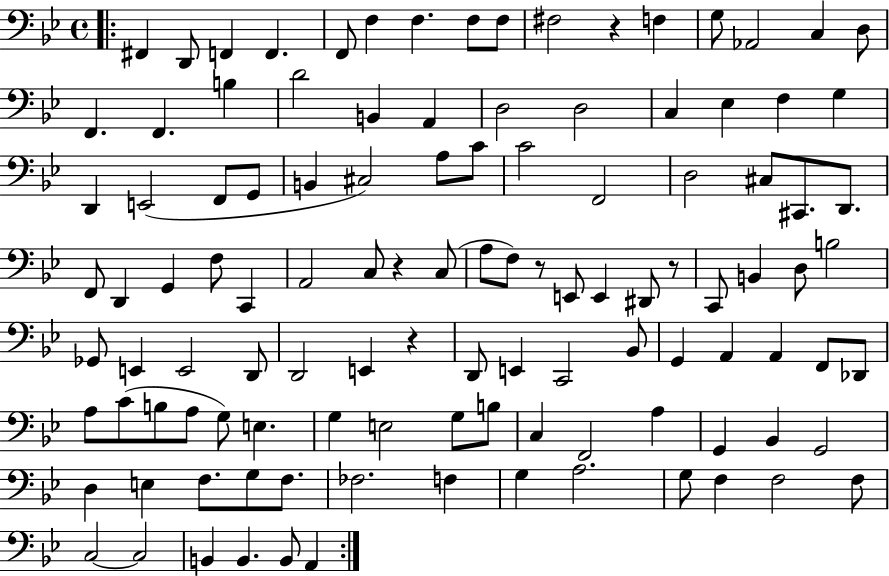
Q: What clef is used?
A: bass